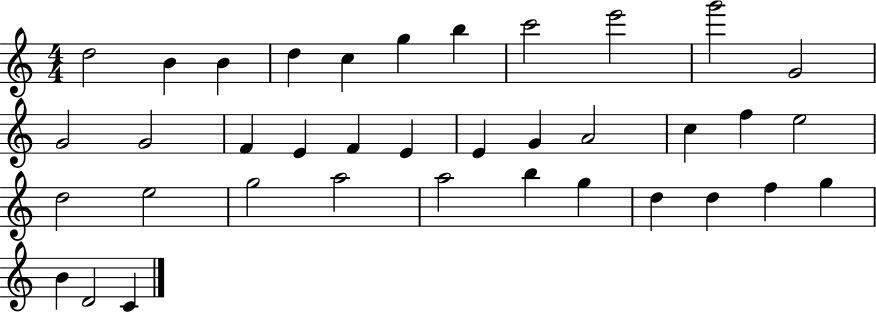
{
  \clef treble
  \numericTimeSignature
  \time 4/4
  \key c \major
  d''2 b'4 b'4 | d''4 c''4 g''4 b''4 | c'''2 e'''2 | g'''2 g'2 | \break g'2 g'2 | f'4 e'4 f'4 e'4 | e'4 g'4 a'2 | c''4 f''4 e''2 | \break d''2 e''2 | g''2 a''2 | a''2 b''4 g''4 | d''4 d''4 f''4 g''4 | \break b'4 d'2 c'4 | \bar "|."
}